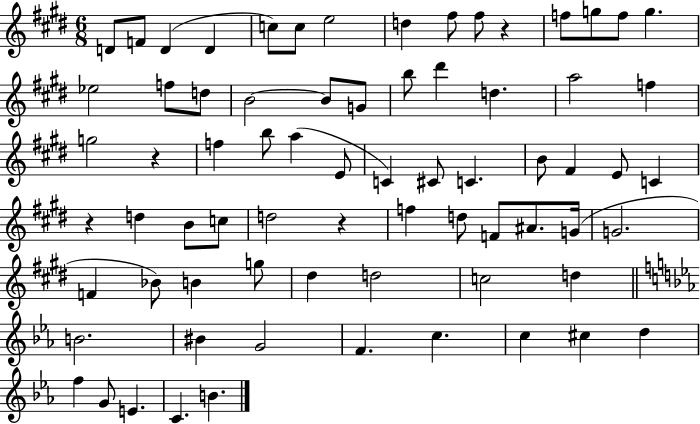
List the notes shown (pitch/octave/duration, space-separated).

D4/e F4/e D4/q D4/q C5/e C5/e E5/h D5/q F#5/e F#5/e R/q F5/e G5/e F5/e G5/q. Eb5/h F5/e D5/e B4/h B4/e G4/e B5/e D#6/q D5/q. A5/h F5/q G5/h R/q F5/q B5/e A5/q E4/e C4/q C#4/e C4/q. B4/e F#4/q E4/e C4/q R/q D5/q B4/e C5/e D5/h R/q F5/q D5/e F4/e A#4/e. G4/s G4/h. F4/q Bb4/e B4/q G5/e D#5/q D5/h C5/h D5/q B4/h. B#4/q G4/h F4/q. C5/q. C5/q C#5/q D5/q F5/q G4/e E4/q. C4/q. B4/q.